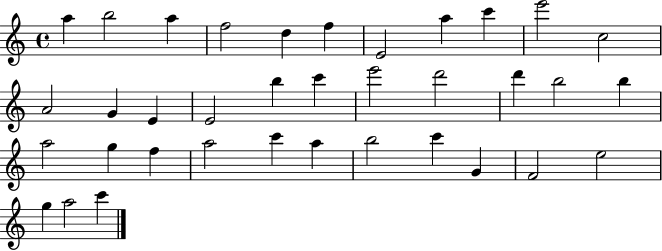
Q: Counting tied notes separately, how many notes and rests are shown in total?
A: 36